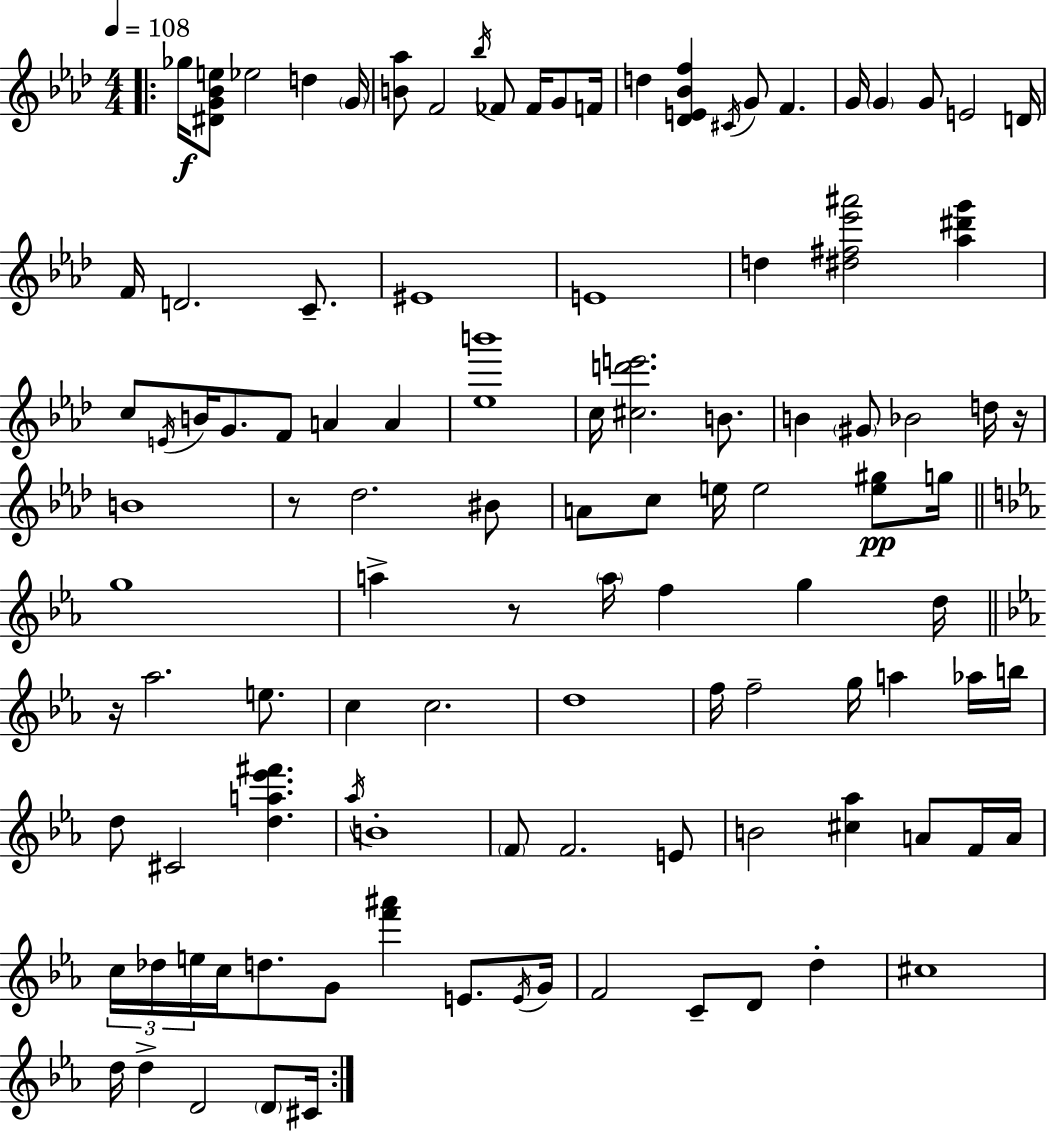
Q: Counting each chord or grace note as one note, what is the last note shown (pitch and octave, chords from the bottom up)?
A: C#4